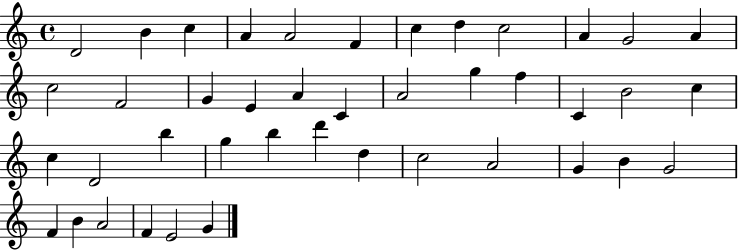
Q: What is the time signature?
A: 4/4